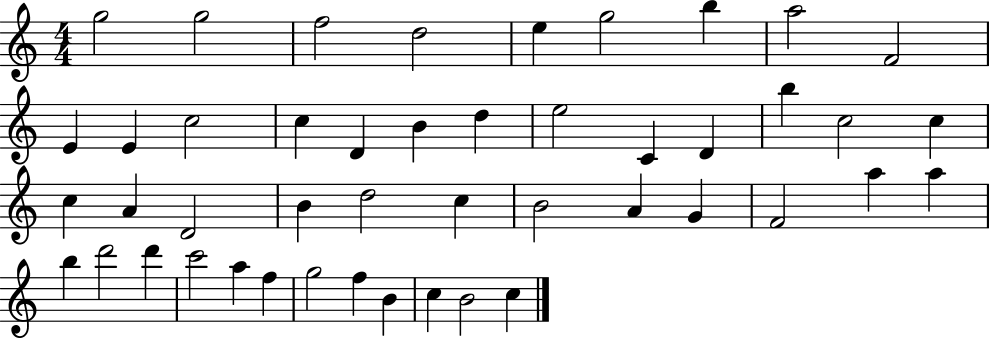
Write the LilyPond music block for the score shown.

{
  \clef treble
  \numericTimeSignature
  \time 4/4
  \key c \major
  g''2 g''2 | f''2 d''2 | e''4 g''2 b''4 | a''2 f'2 | \break e'4 e'4 c''2 | c''4 d'4 b'4 d''4 | e''2 c'4 d'4 | b''4 c''2 c''4 | \break c''4 a'4 d'2 | b'4 d''2 c''4 | b'2 a'4 g'4 | f'2 a''4 a''4 | \break b''4 d'''2 d'''4 | c'''2 a''4 f''4 | g''2 f''4 b'4 | c''4 b'2 c''4 | \break \bar "|."
}